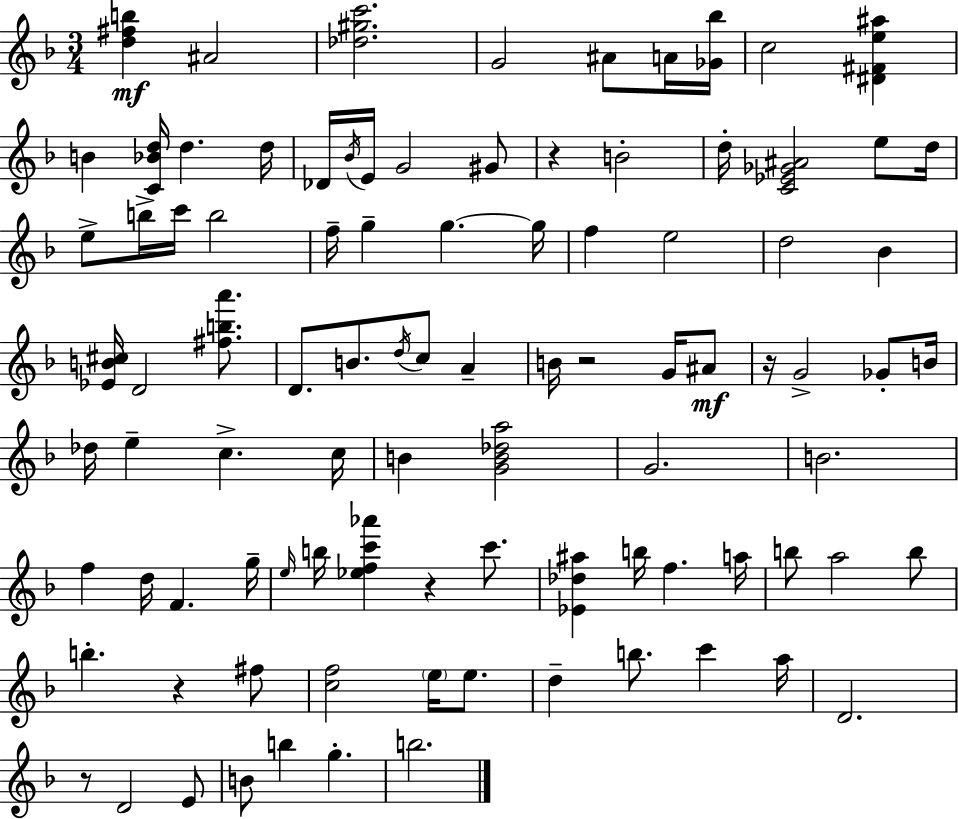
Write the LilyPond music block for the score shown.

{
  \clef treble
  \numericTimeSignature
  \time 3/4
  \key d \minor
  <d'' fis'' b''>4\mf ais'2 | <des'' gis'' c'''>2. | g'2 ais'8 a'16 <ges' bes''>16 | c''2 <dis' fis' e'' ais''>4 | \break b'4 <c' bes' d''>16 d''4. d''16 | des'16 \acciaccatura { bes'16 } e'16 g'2 gis'8 | r4 b'2-. | d''16-. <c' ees' ges' ais'>2 e''8 d''16 | \break e''8-> b''16-> c'''16 b''2 | f''16-- g''4-- g''4.~ g''16 | f''4 e''2 | d''2 bes'4 | \break <ees' b' cis''>16 d'2 <fis'' b'' a'''>8. | d'8. b'8. \acciaccatura { d''16 } c''8 a'4-- | b'16 r2 g'16 ais'8\mf | r16 g'2-> ges'8-. b'16 | \break des''16 e''4-- c''4.-> c''16 | b'4 <g' b' des'' a''>2 | g'2. | b'2. | \break f''4 d''16 f'4. g''16-- | \grace { e''16 } b''16 <ees'' f'' c''' aes'''>4 r4 c'''8. | <ees' des'' ais''>4 b''16 f''4. a''16 | b''8 a''2 b''8 | \break b''4.-. r4 fis''8 | <c'' f''>2 \parenthesize e''16 e''8. | d''4-- b''8. c'''4 a''16 | d'2. | \break r8 d'2 e'8 | b'8 b''4 g''4.-. | b''2. | \bar "|."
}